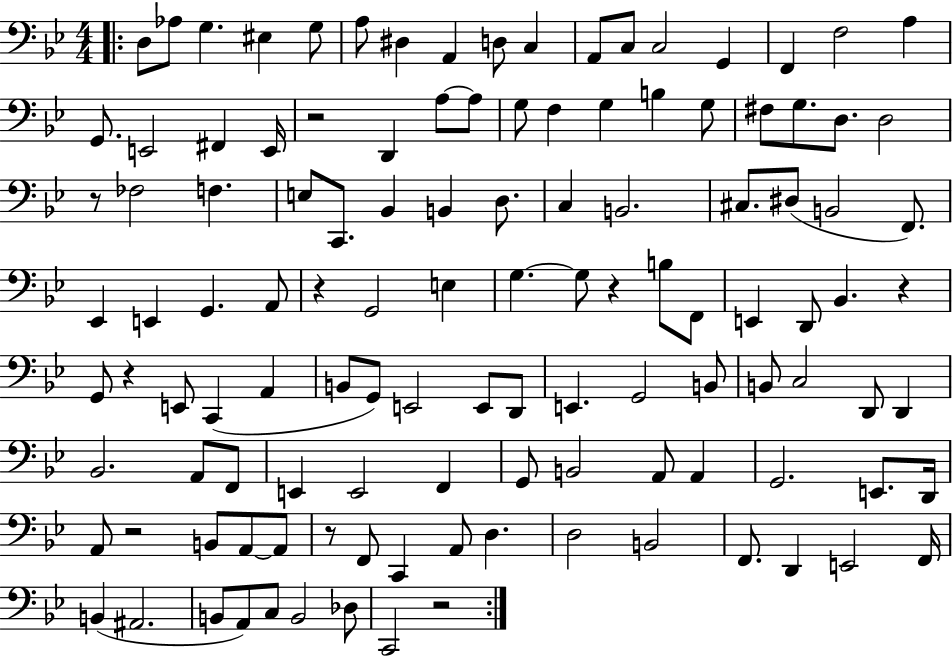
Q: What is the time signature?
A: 4/4